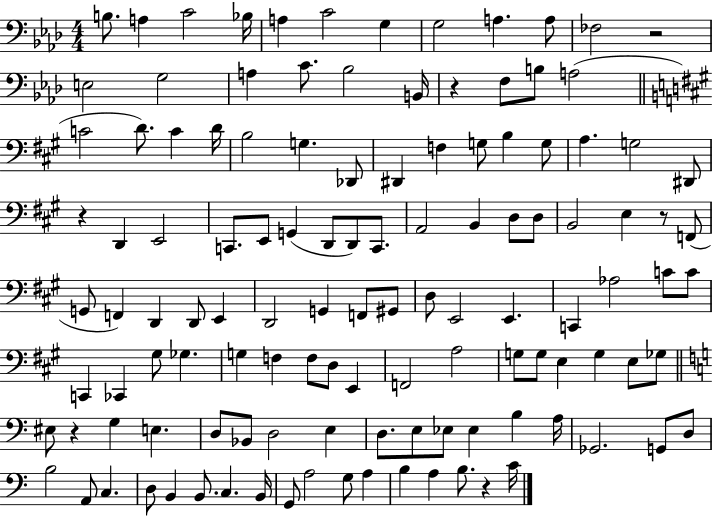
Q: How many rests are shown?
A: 6